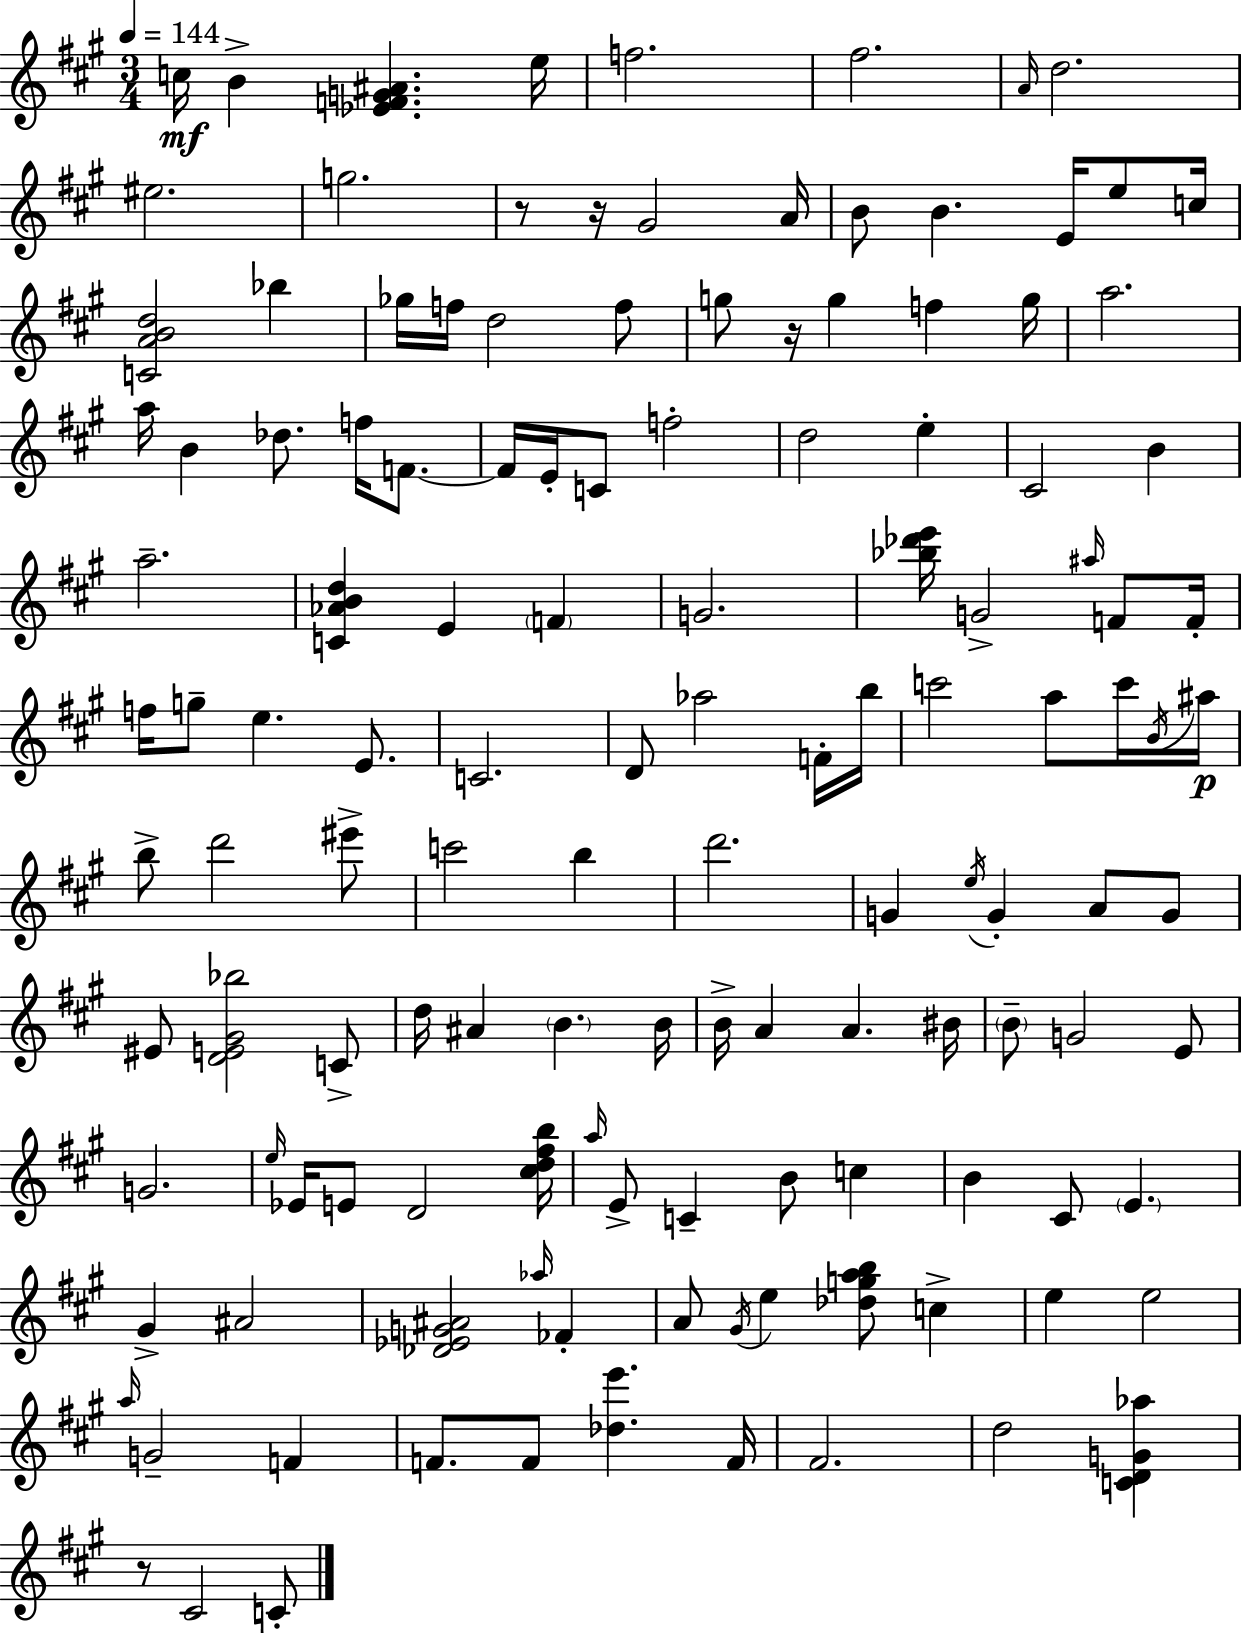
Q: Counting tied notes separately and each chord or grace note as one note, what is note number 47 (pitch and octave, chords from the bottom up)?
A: [Bb5,Db6,E6]